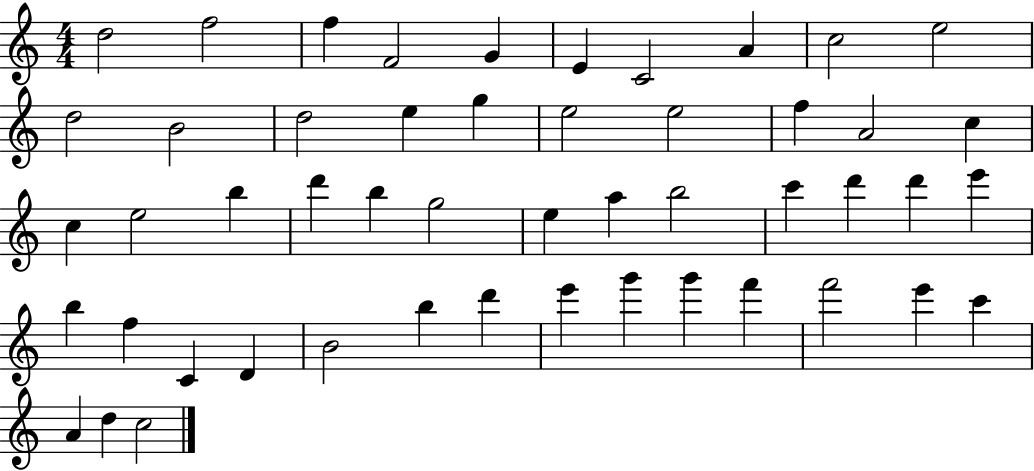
D5/h F5/h F5/q F4/h G4/q E4/q C4/h A4/q C5/h E5/h D5/h B4/h D5/h E5/q G5/q E5/h E5/h F5/q A4/h C5/q C5/q E5/h B5/q D6/q B5/q G5/h E5/q A5/q B5/h C6/q D6/q D6/q E6/q B5/q F5/q C4/q D4/q B4/h B5/q D6/q E6/q G6/q G6/q F6/q F6/h E6/q C6/q A4/q D5/q C5/h